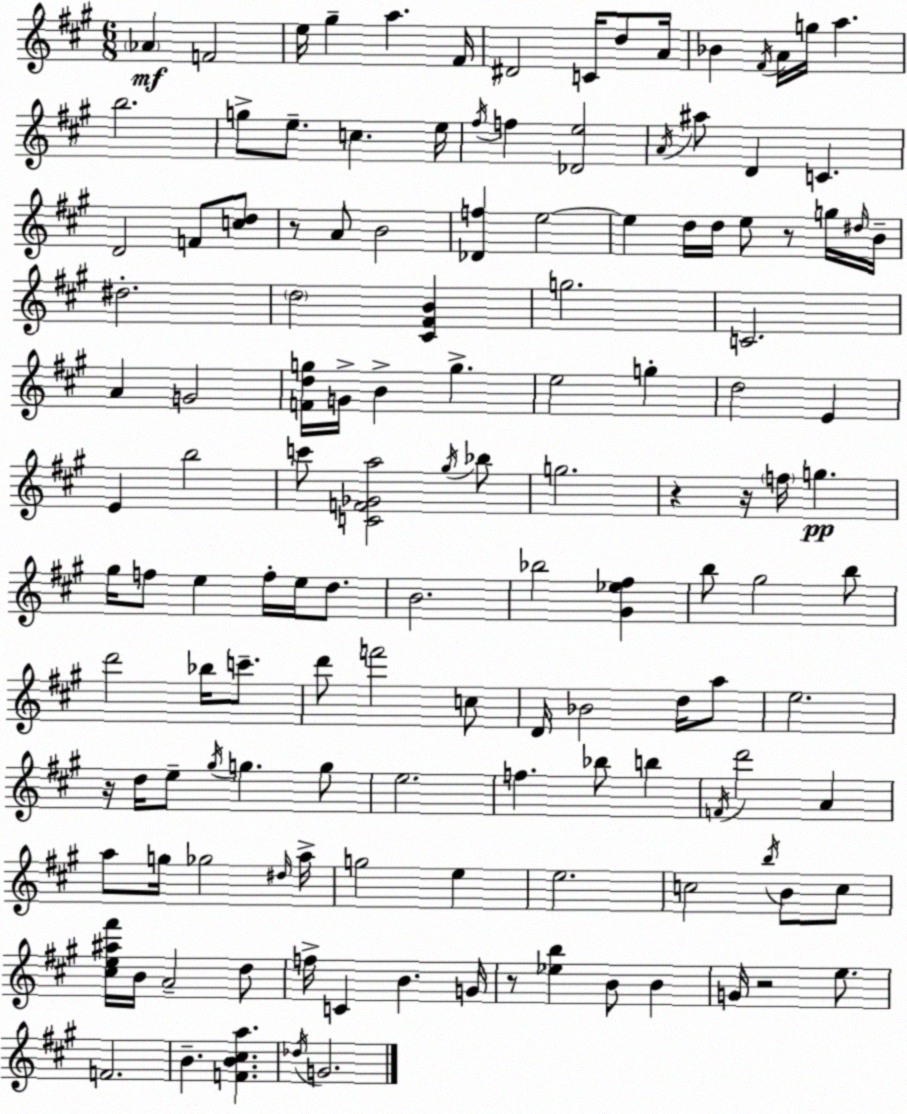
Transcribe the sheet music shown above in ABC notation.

X:1
T:
M:6/8
L:1/8
K:A
!mf!_A2 =F4 | e/2 !tenuto!g2 a3 F/2 | ^D4 =C/2 =d A/2 | _B2 {/F/2} A/2 =g/2 a3 |
b6 | !accent!=g !tenuto!e3/2 =c3 e/2 | {/f/2} =f2 [_De]4 | {/A/2} ^a D2 =C3 |
D4 =F [=cd] | z A B4 | [_D=f]2 e4- | e2 d/2 d/2 e z =g/2 {^d/2} !tenuto!B/2 |
.^d6 | d4 [CFB]2 | =g6 | =C6 |
A2 =G4 | [=Fd=g]/2 !accent!=G/2 !accent!B2 !accent!=g3 | e4 .=g2 | d4 E2 |
E2 b4 | =c' [=C=F_Ga]4 {/^g/2} _b | =g6 | z2 z/2 =f/2 !pp!=g3 |
g/2 =f e2 .=f/2 e/2 d3/2 | B6 | _b4 [G_ef]2 | b g4 b |
d'4 _b/2 !tenuto!=c'3/2 | d' =f'4 =c | D/2 _B4 d/2 a | e6 |
z/2 d/2 !tenuto!e {/g/2} =g3 =g | e6 | =f3 _b =b2 | {/=F/2} d'4 A2 |
a =g/2 _g4 {^d/2} !accent!a/2 | =g4 e2 | e6 | =c4 {/b/2} B =c |
[ce^af']/2 B/2 !tenuto!=A4 d | !accent!=f/2 =C2 B3 =G/2 | z [_eb]2 B B2 | =G/2 z4 e3/2 |
=F6 | !tenuto!B3 [=FBca]3 | {/_d/2} =G6 |]